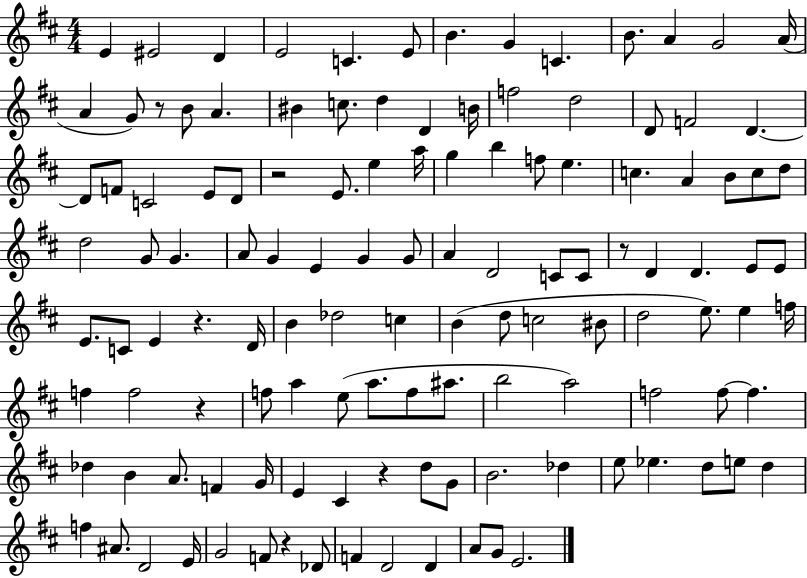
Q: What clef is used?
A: treble